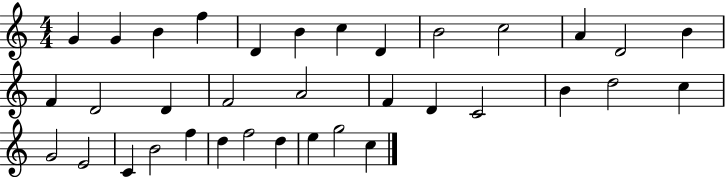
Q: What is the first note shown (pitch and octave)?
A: G4